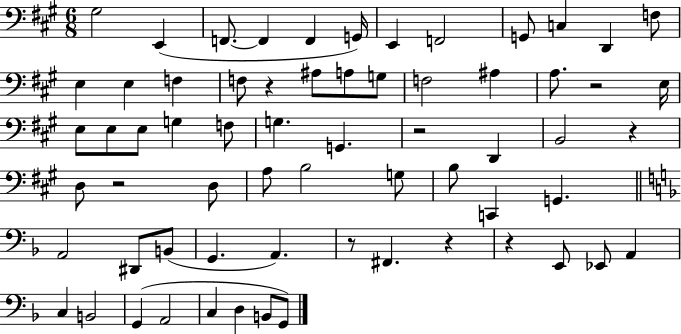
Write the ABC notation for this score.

X:1
T:
M:6/8
L:1/8
K:A clef=bass
G,4 (E,,2 | =F,,3/2- =F,,2 =F,,2 =G,,/2) | E,,2 =F,,4 | =G,, =C,2 D,,2 =F, |
E,2 E,2 =F,2 | =F, z2 ^A, =A, =G, | =F,4 ^A,2 | A,3/2 z4 E,/2 |
E, E, E, =G,2 =F, | =G,3 =G,,3 | z4 D,,2 | B,,4 z2 |
D, z4 D, | A, B,4 =G, | B, =C,,2 =G,,3 ||
K:Dm clef=bass
A,,4 ^D,, (=B,, | G,,3 A,,3) | z ^F,,3 z2 | z2 E,, _E,, A,,2 |
C,2 =B,,4 | (G,,2 A,,4 | C,2 D,2 =B,, G,,) |]